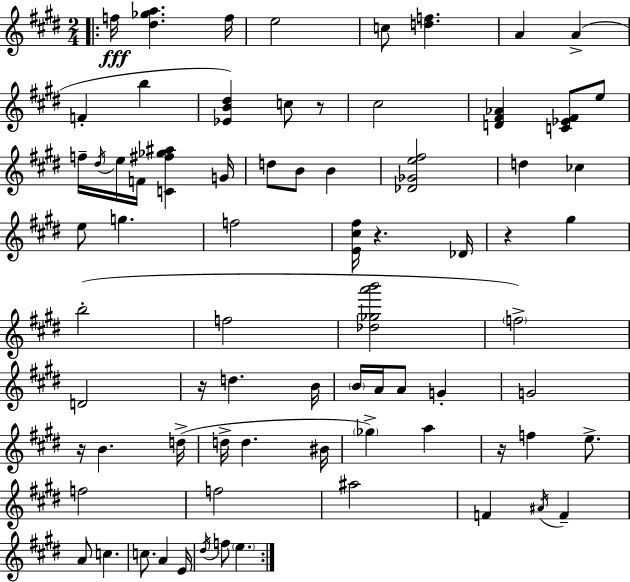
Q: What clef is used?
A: treble